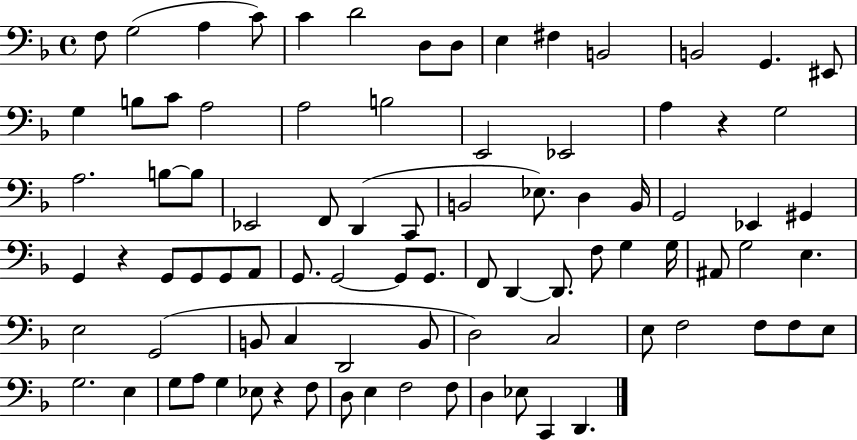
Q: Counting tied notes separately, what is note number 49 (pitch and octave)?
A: D2